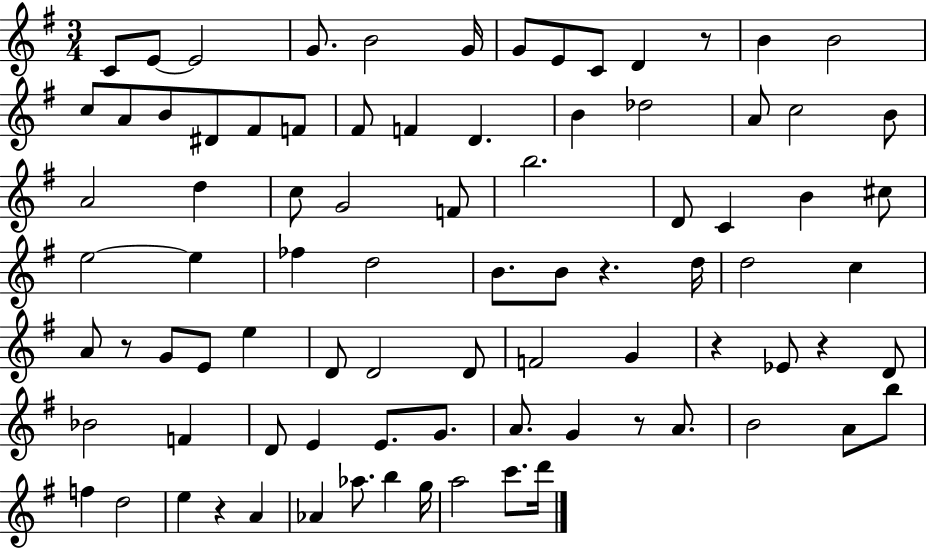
{
  \clef treble
  \numericTimeSignature
  \time 3/4
  \key g \major
  c'8 e'8~ e'2 | g'8. b'2 g'16 | g'8 e'8 c'8 d'4 r8 | b'4 b'2 | \break c''8 a'8 b'8 dis'8 fis'8 f'8 | fis'8 f'4 d'4. | b'4 des''2 | a'8 c''2 b'8 | \break a'2 d''4 | c''8 g'2 f'8 | b''2. | d'8 c'4 b'4 cis''8 | \break e''2~ e''4 | fes''4 d''2 | b'8. b'8 r4. d''16 | d''2 c''4 | \break a'8 r8 g'8 e'8 e''4 | d'8 d'2 d'8 | f'2 g'4 | r4 ees'8 r4 d'8 | \break bes'2 f'4 | d'8 e'4 e'8. g'8. | a'8. g'4 r8 a'8. | b'2 a'8 b''8 | \break f''4 d''2 | e''4 r4 a'4 | aes'4 aes''8. b''4 g''16 | a''2 c'''8. d'''16 | \break \bar "|."
}